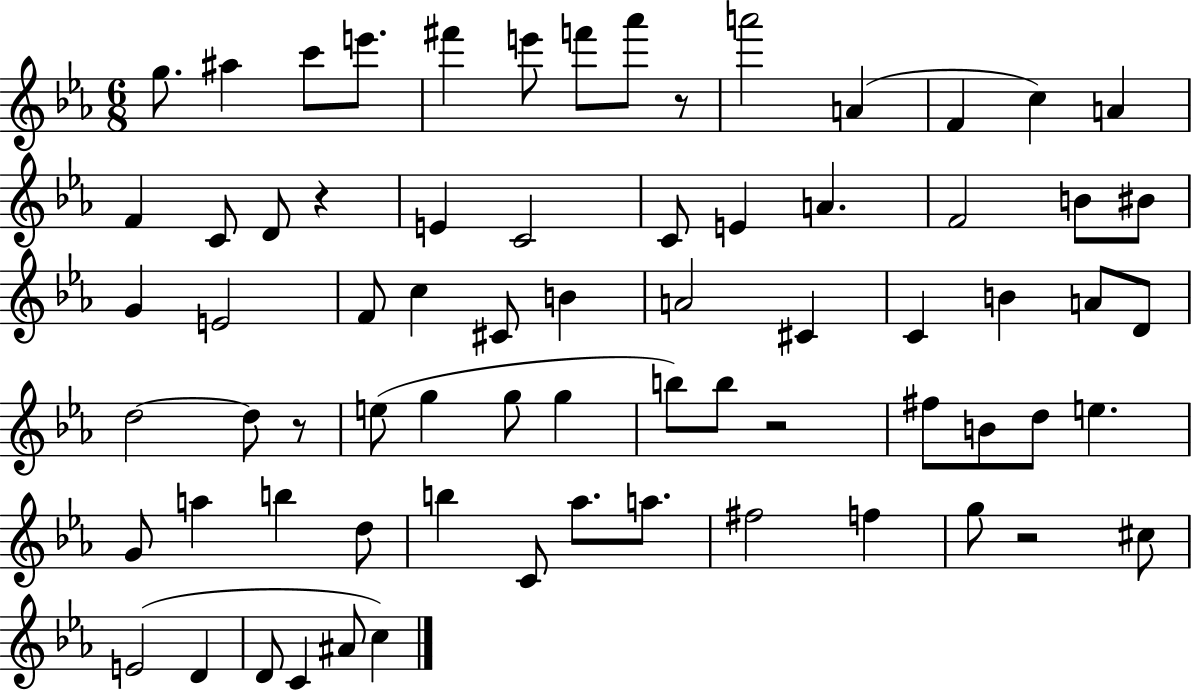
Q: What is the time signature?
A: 6/8